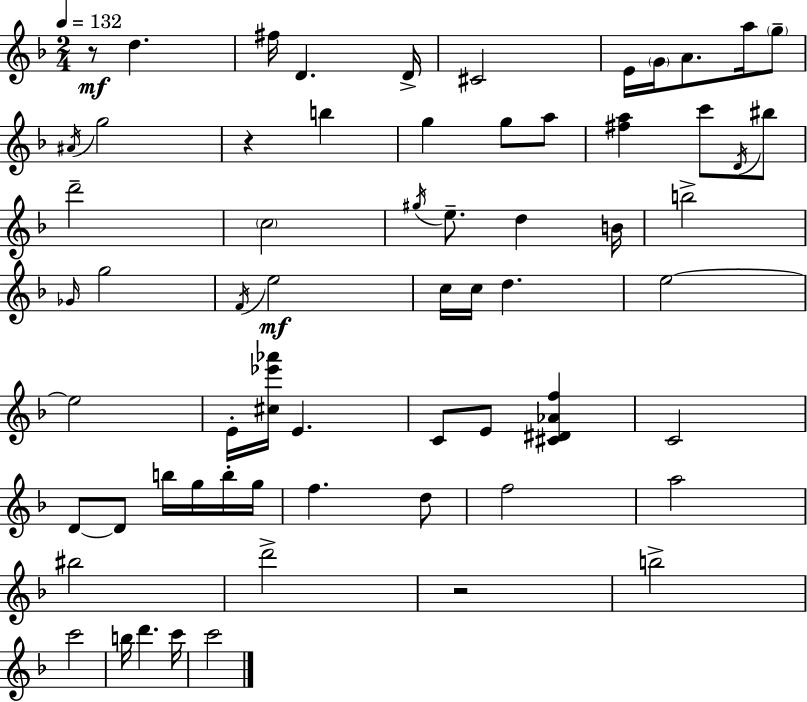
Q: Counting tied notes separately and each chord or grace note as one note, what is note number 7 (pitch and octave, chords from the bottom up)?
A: G4